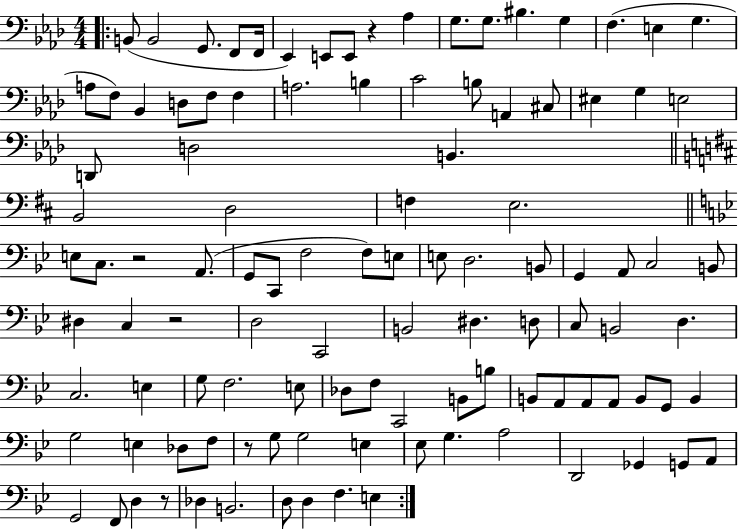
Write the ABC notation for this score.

X:1
T:
M:4/4
L:1/8
K:Ab clef=bass
|: (=B,, =B,,4 G,,3/2 F,, F,,/2 | E,,2) =E,, =E,, z2 A,2 | G,3/2 G,3/2 ^B,3 G,2 | (F,3 =E,2 G,3 |
=A, F,) B,,2 =D, F, F,2 | =A,6 =B,2 | C4 =B, =A,,2 ^C, | ^E,2 G,2 =E,4 |
=D,, =D,4 =B,,3 ||
K:Bm clef=bass
B,,4 D,4 | =F,2 E,6 ||
K:Gm clef=bass
=E, C,3/2 z4 (A,,3/2 | G,, C,, F,4 F,) =E, | =E, D,6 =B,, | G,,2 A,, C,4 =B,, |
^D,2 C,2 z4 | D,4 C,,4 | =B,,4 ^D,3 =D, | C, =B,,4 D,3 |
C,6 =E,2 | G, F,6 =E, | _D, F, C,,4 =B,, =B, | =B,, A,, A,, A,, =B,, G,, =B,,2 |
G,4 =E,2 _D, F, | z G, G,4 =E,2 | E, G,3 A,4 | D,,4 _G,,2 =G,, A,, |
G,,4 F,, D,2 z | _D,2 =B,,6 | D, D,2 F,3 =E,2 :|